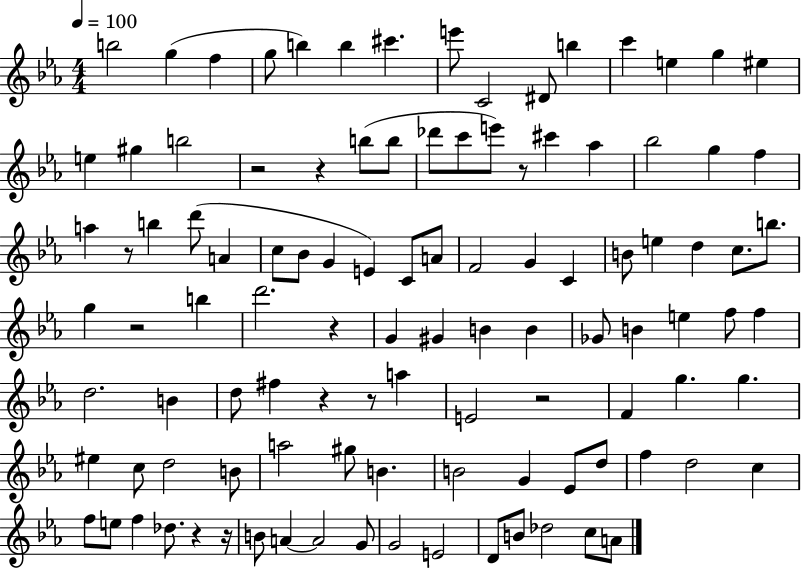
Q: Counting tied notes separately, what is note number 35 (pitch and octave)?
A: G4